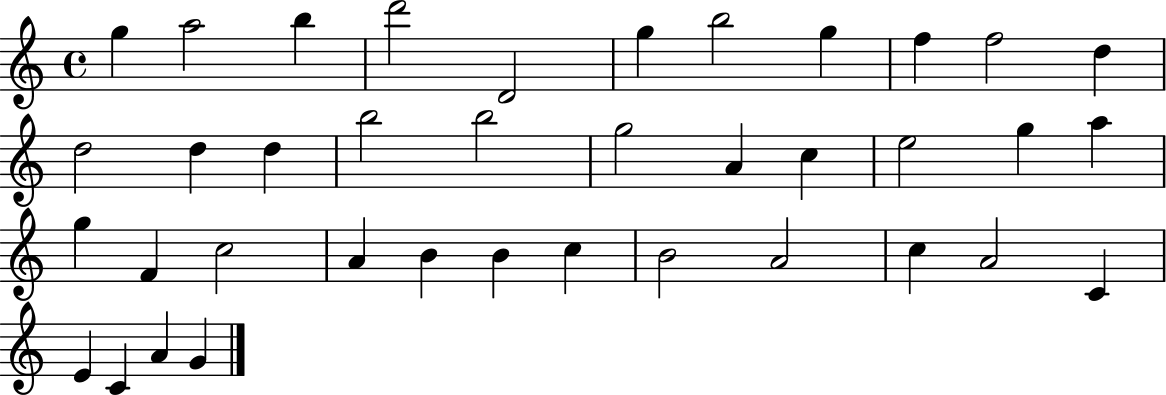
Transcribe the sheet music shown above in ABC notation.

X:1
T:
M:C
L:1/8
K:C
g2 a4 b2 | d'4 D4 | g2 b4 g2 | f2 f4 d2 |
d4 d2 d2 | b4 b4 | g4 A2 c2 | e4 g2 a2 |
g2 F2 c4 | A2 B2 B2 c2 | B4 A4 | c2 A4 C2 |
E2 C2 A2 G2 |]